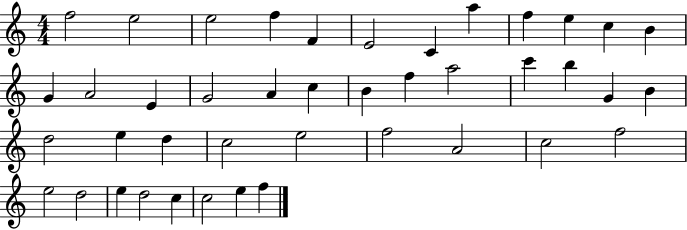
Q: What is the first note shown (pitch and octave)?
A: F5